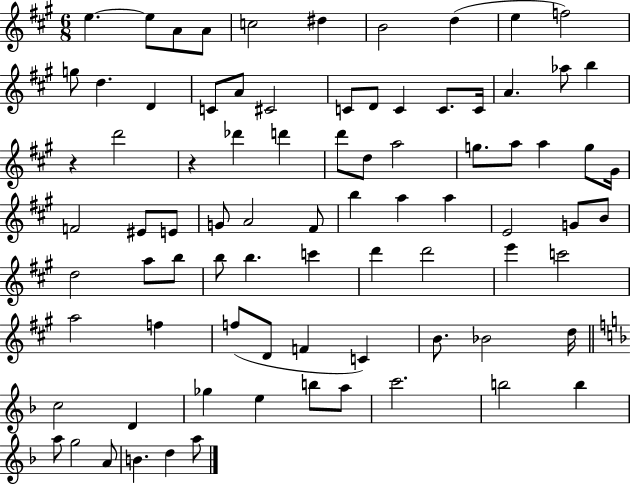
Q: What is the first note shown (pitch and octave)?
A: E5